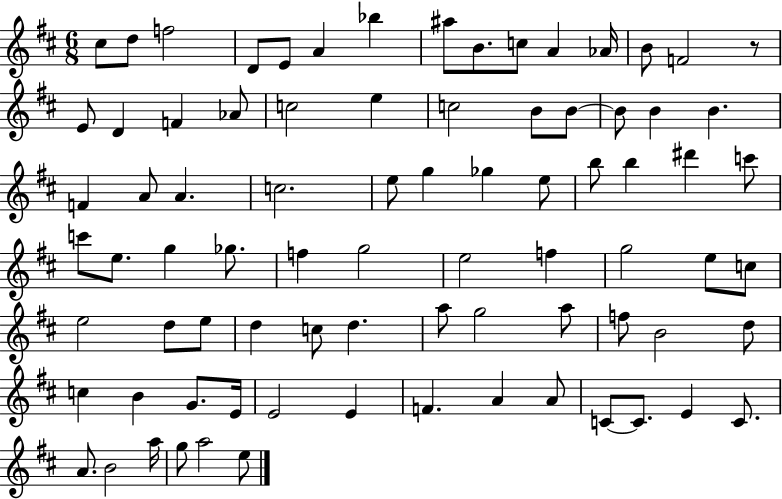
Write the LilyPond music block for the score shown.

{
  \clef treble
  \numericTimeSignature
  \time 6/8
  \key d \major
  cis''8 d''8 f''2 | d'8 e'8 a'4 bes''4 | ais''8 b'8. c''8 a'4 aes'16 | b'8 f'2 r8 | \break e'8 d'4 f'4 aes'8 | c''2 e''4 | c''2 b'8 b'8~ | b'8 b'4 b'4. | \break f'4 a'8 a'4. | c''2. | e''8 g''4 ges''4 e''8 | b''8 b''4 dis'''4 c'''8 | \break c'''8 e''8. g''4 ges''8. | f''4 g''2 | e''2 f''4 | g''2 e''8 c''8 | \break e''2 d''8 e''8 | d''4 c''8 d''4. | a''8 g''2 a''8 | f''8 b'2 d''8 | \break c''4 b'4 g'8. e'16 | e'2 e'4 | f'4. a'4 a'8 | c'8~ c'8. e'4 c'8. | \break a'8. b'2 a''16 | g''8 a''2 e''8 | \bar "|."
}